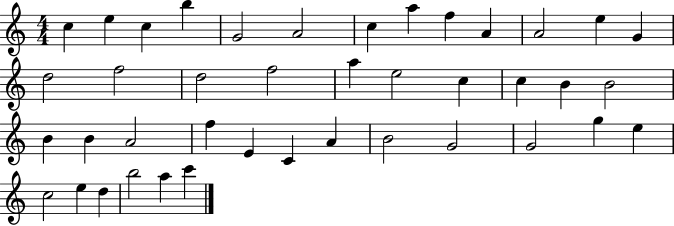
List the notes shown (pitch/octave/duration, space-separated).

C5/q E5/q C5/q B5/q G4/h A4/h C5/q A5/q F5/q A4/q A4/h E5/q G4/q D5/h F5/h D5/h F5/h A5/q E5/h C5/q C5/q B4/q B4/h B4/q B4/q A4/h F5/q E4/q C4/q A4/q B4/h G4/h G4/h G5/q E5/q C5/h E5/q D5/q B5/h A5/q C6/q